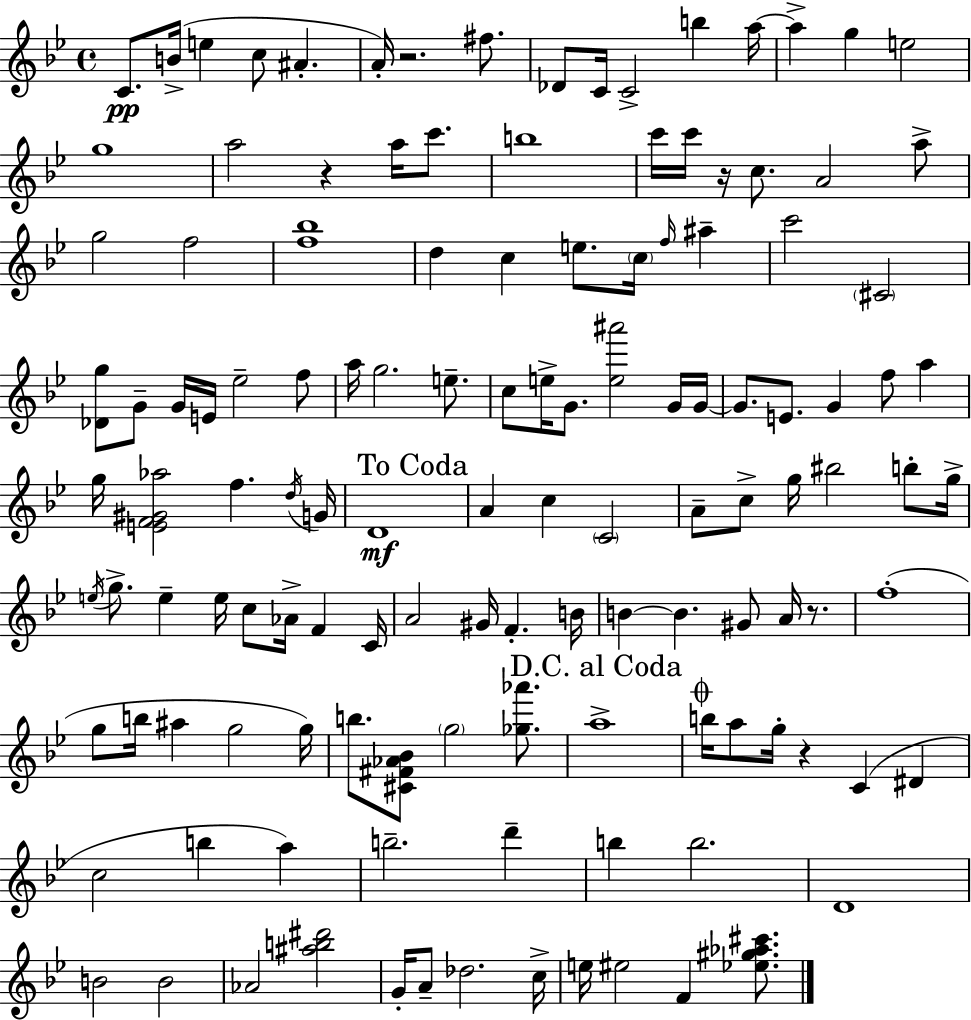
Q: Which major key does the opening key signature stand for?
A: Bb major